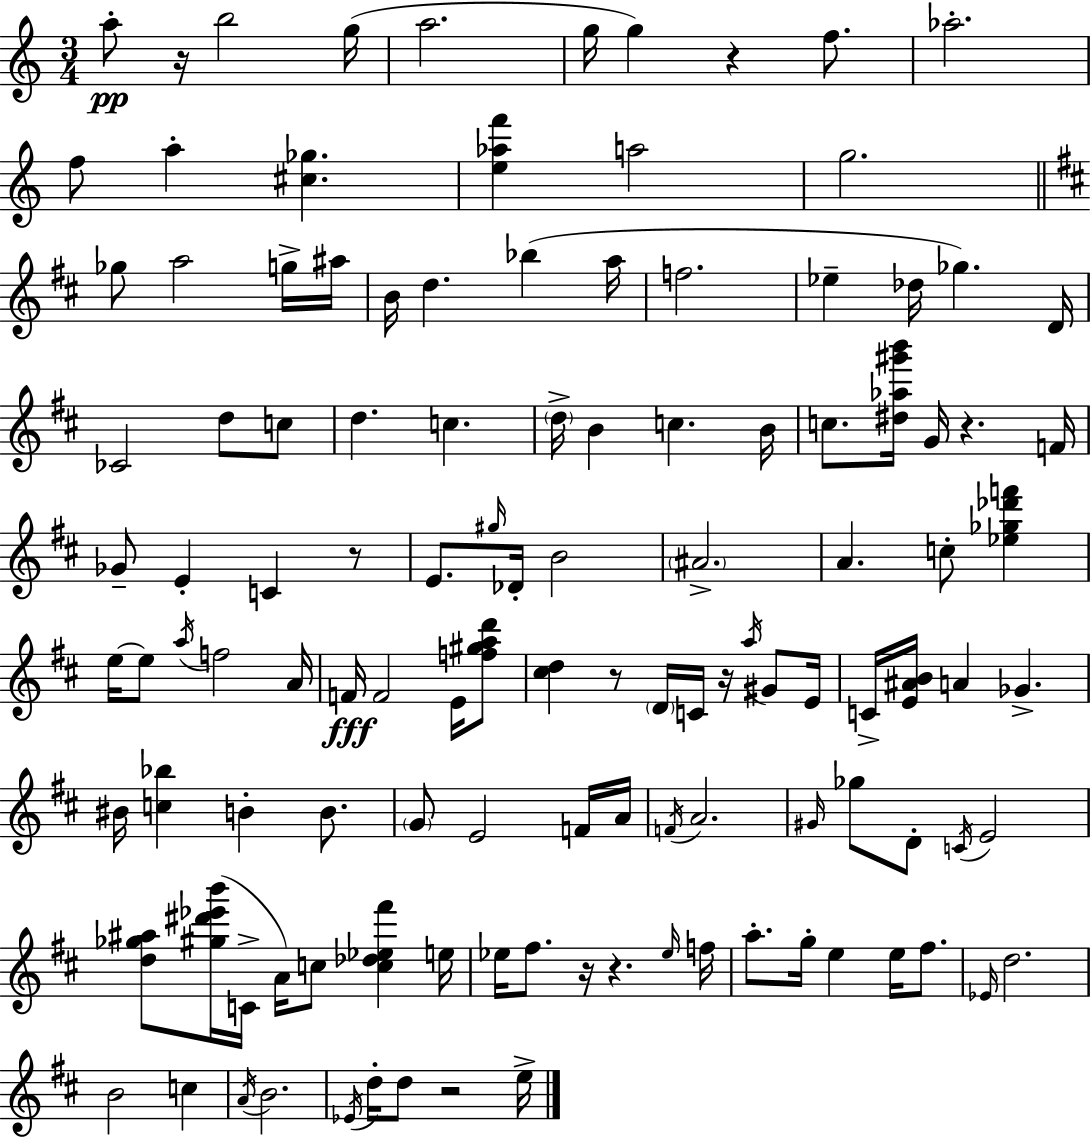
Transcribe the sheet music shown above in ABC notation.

X:1
T:
M:3/4
L:1/8
K:Am
!pp!.a z/2 b4 (g/2 | a6 | g/2 g2) z2 f3/2 | ._a6 |
f .a2 [^c_g]3 | [e_af']2 =a4 | g6 ||
K:D
_g a4 !accent!=g/2 ^a/2 | B/2 d3 (_b2 a/2 | =f6 | !tenuto!_e2 _d/2 _g3) =D/2 |
_C4 d =c | d3 =c3 | !accent!d/2 B2 =c3 B/2 | =c3/2 [^d_a^g'b']/2 =G/2 z3 =F/2 |
!tenuto!_G .E2 =C2 z | E3/2 {^g/2} ._D/2 B4 | !accent!^A6 | A3 .=c [_e_g_d'=f']2 |
e/2- e {/a/2} =f4 A/2 | !fff!=F/2 =F4 E/2 [=f^gad'] | [cd]2 z D/2 =C/2 z/2 {/a/2} ^G E/2 | !accent!=C/2 [E^AB]/2 =A2 !accent!_G3 |
^B/2 [=c_b]2 .=B2 =B3/2 | G E4 =F/2 A/2 | {/=F/2} A6 | {^G/2} _g .D {/=C/2} E4 |
[d_g^a] ([^g^d'_e'b']/2 !accent!=C/2 =A/2) =c [=c_d_ef']2 =e/2 | _e/2 f3/2 z/2 z3 {_e/2} =f/2 | .a3/2 .g/2 e2 e/2 f3/2 | {_E/2} d6 |
B4 =c2 | {/A/2} B6 | {/_E/2} .d/2 d z4 !accent!=e/2 |]